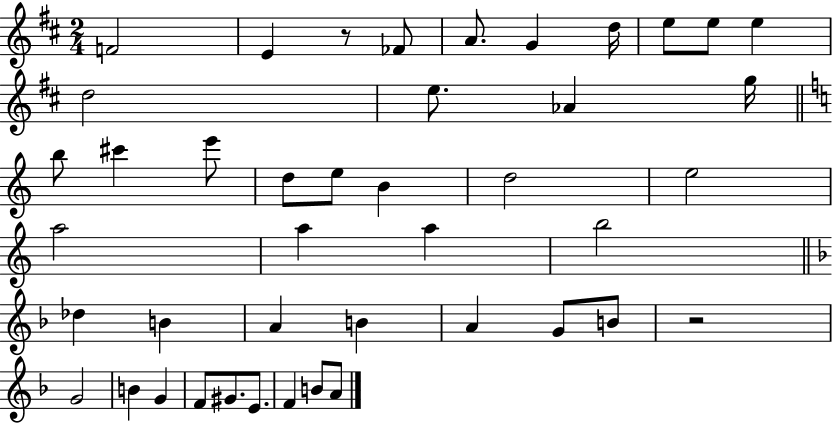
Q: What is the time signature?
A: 2/4